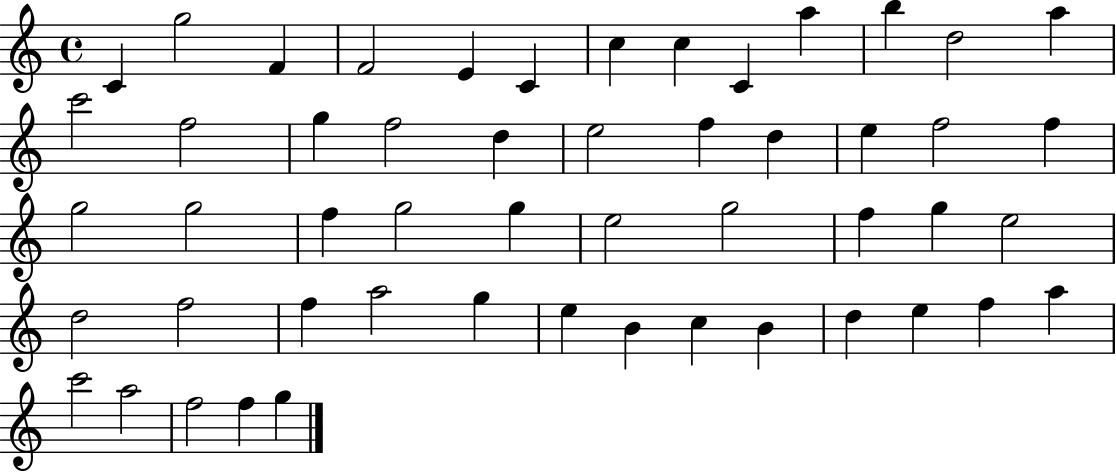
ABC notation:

X:1
T:
M:C
L:1/8
K:C
C2 g4 F2 | F4 E2 C2 | c2 c2 C2 a2 | b2 d4 a2 |
c'4 f4 | g2 f4 d2 | e4 f2 d2 | e2 f4 f2 |
g4 g4 | f2 g4 g2 | e4 g4 | f2 g2 e4 |
d4 f4 | f2 a4 g2 | e2 B2 c2 B2 | d2 e2 f2 a2 |
c'4 a4 | f4 f2 g2 |]